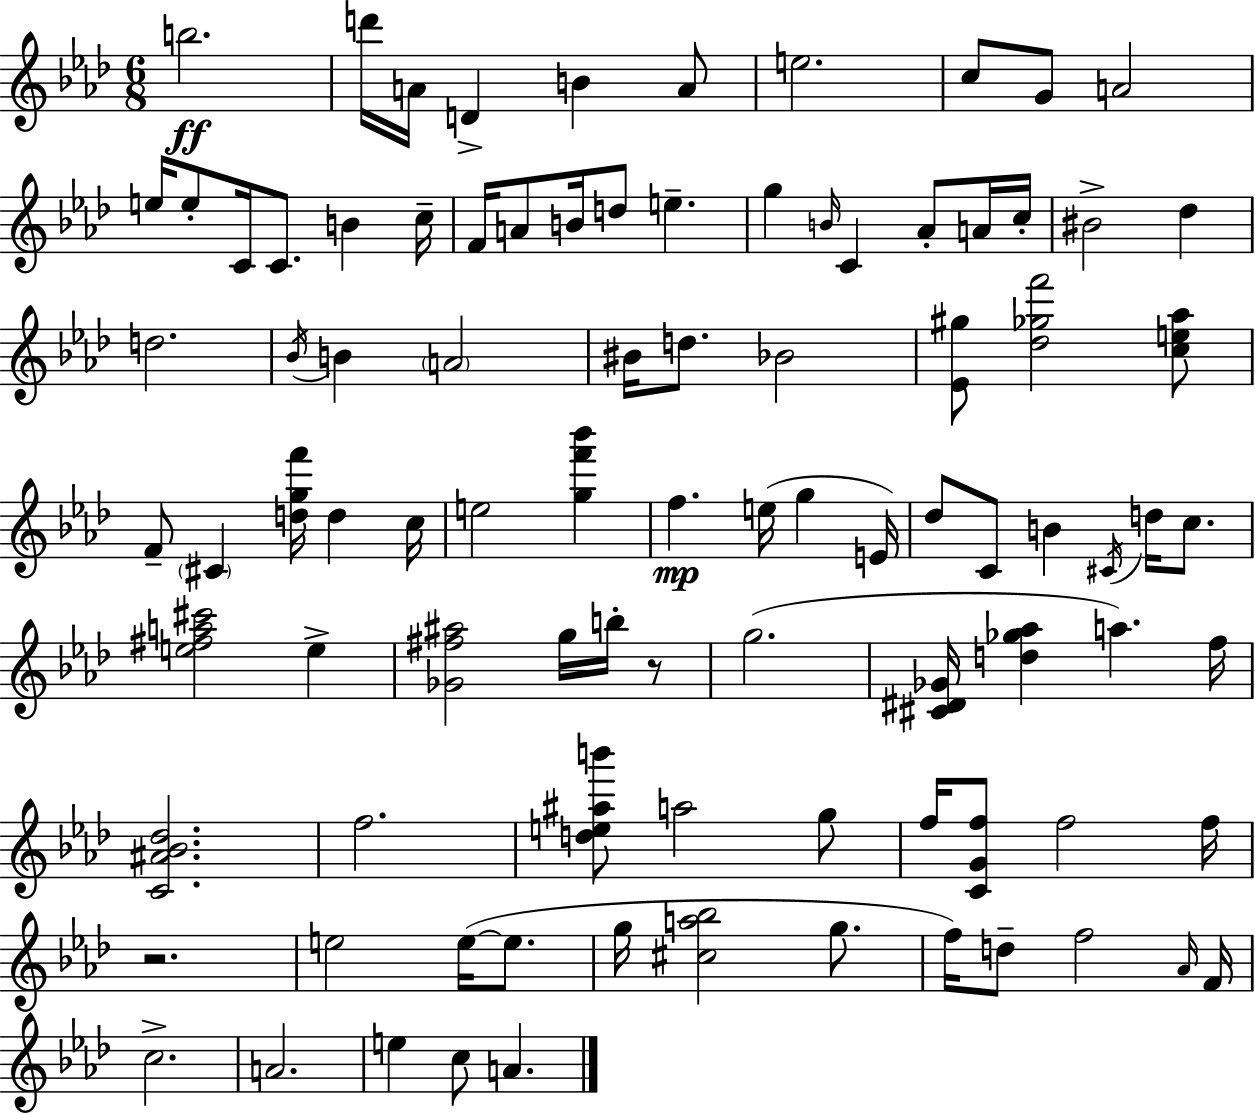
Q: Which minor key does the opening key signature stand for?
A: F minor